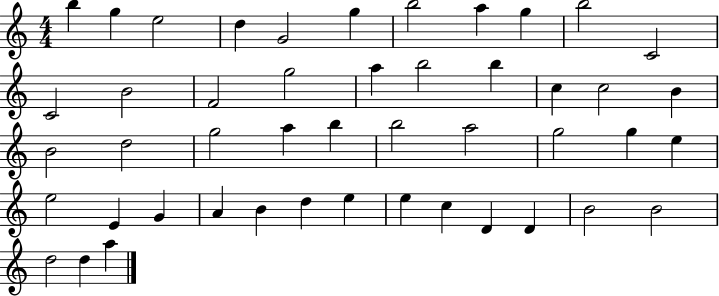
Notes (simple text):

B5/q G5/q E5/h D5/q G4/h G5/q B5/h A5/q G5/q B5/h C4/h C4/h B4/h F4/h G5/h A5/q B5/h B5/q C5/q C5/h B4/q B4/h D5/h G5/h A5/q B5/q B5/h A5/h G5/h G5/q E5/q E5/h E4/q G4/q A4/q B4/q D5/q E5/q E5/q C5/q D4/q D4/q B4/h B4/h D5/h D5/q A5/q